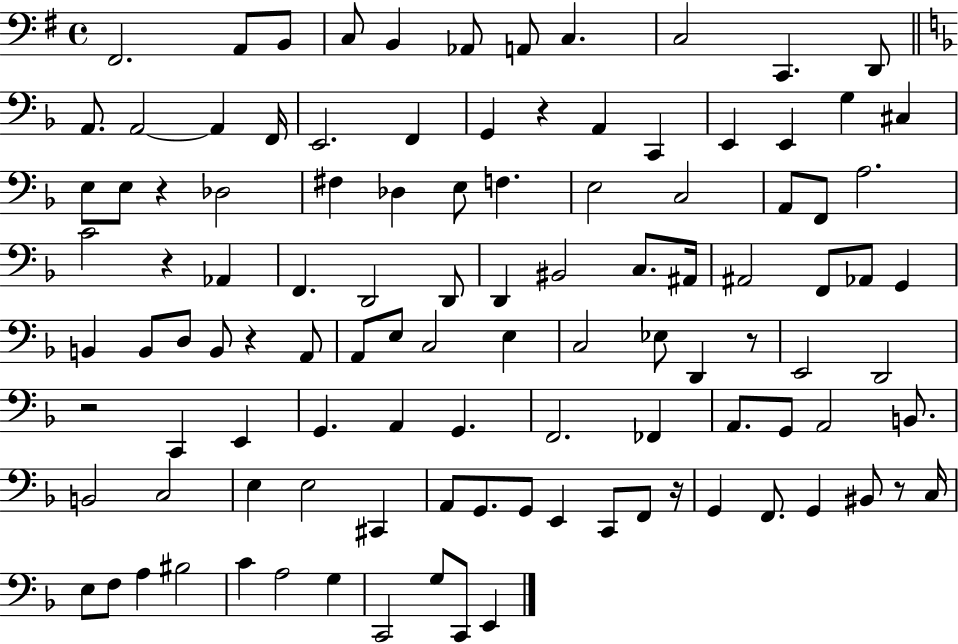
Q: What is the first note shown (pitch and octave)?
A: F#2